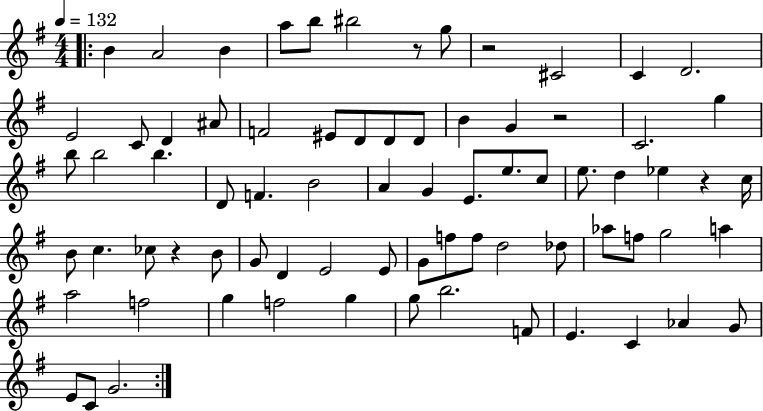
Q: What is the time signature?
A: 4/4